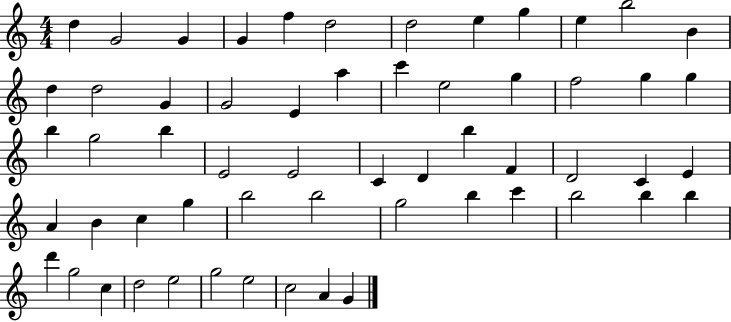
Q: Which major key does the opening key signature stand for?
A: C major